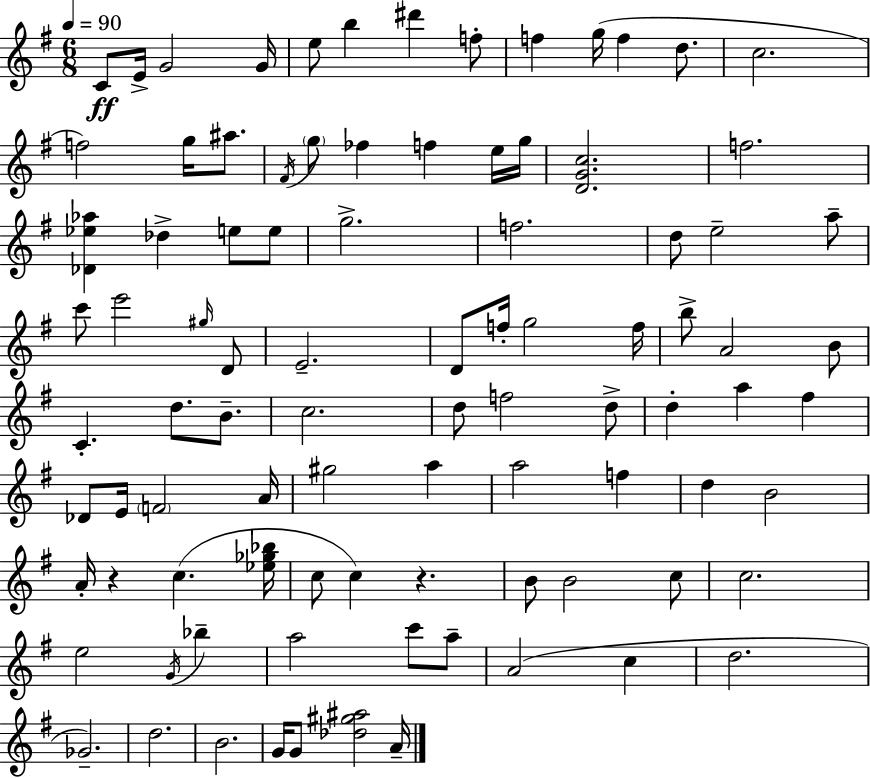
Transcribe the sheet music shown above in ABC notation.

X:1
T:
M:6/8
L:1/8
Q:1/4=90
K:G
!ff!C !accent!E/2 G4 G/2 | e b2 ^d'2 .=f | =f2 (g/2 =f2 d3/2 | c6 |
=f4) g/2 ^a3/2 | {/F/2} g _f2 =f2 e/2 g/2 | [DGc]6 | =f6 |
[_D_e_a]2 !accent!_d2 =e =e | !accent!g6 | =f6 | d !tenuto!e4 !tenuto!a |
c' e'4 {^g/2} D | !tenuto!E6 | D .=f/2 g4 =f/2 | !accent!b A4 B |
.C3 d3/2 !tenuto!B3/2 | c6 | d =f4 !accent!d | .d2 a2 f2 |
_D E/2 =F4 A/2 | ^g4 a2 | a4 =f2 | d2 B4 |
.A/2 z2 (c3 [_e_g_b]/2 | c c2) z3 | B B4 c | c6 |
e4 {/G/2} !tenuto!_b2 | a4 c' !tenuto!a | (A4 c2 | d6 |
!tenuto!_G6) | d6 | B6 | G/2 G [_d^g^a]4 !tenuto!=A/2 |]